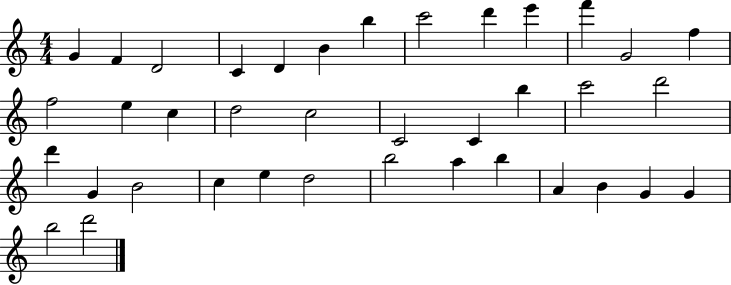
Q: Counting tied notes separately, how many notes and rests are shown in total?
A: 38